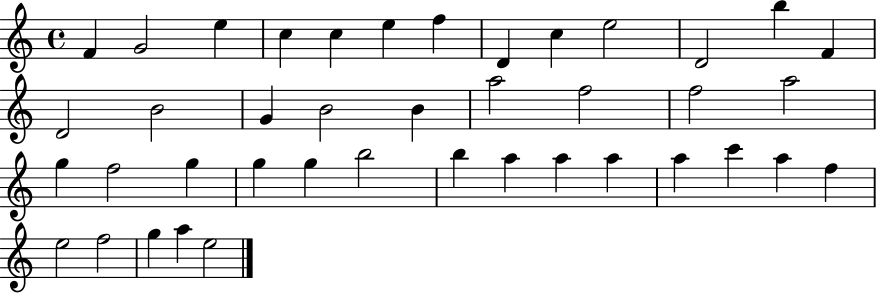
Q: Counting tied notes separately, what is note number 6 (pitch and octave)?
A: E5